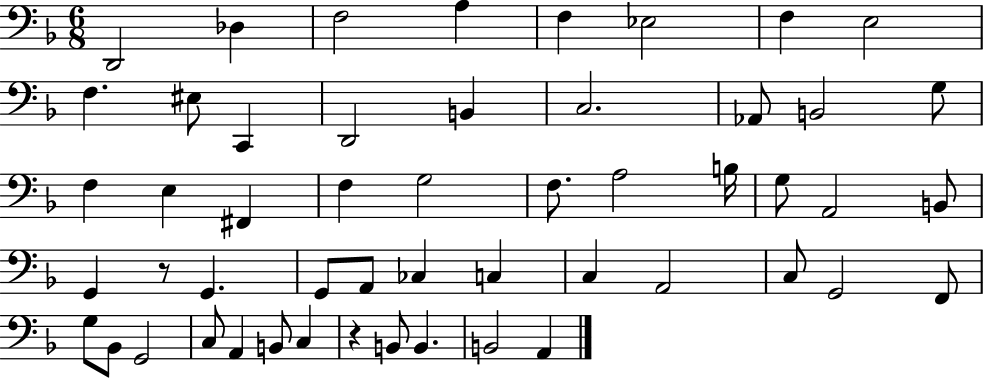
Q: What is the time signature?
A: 6/8